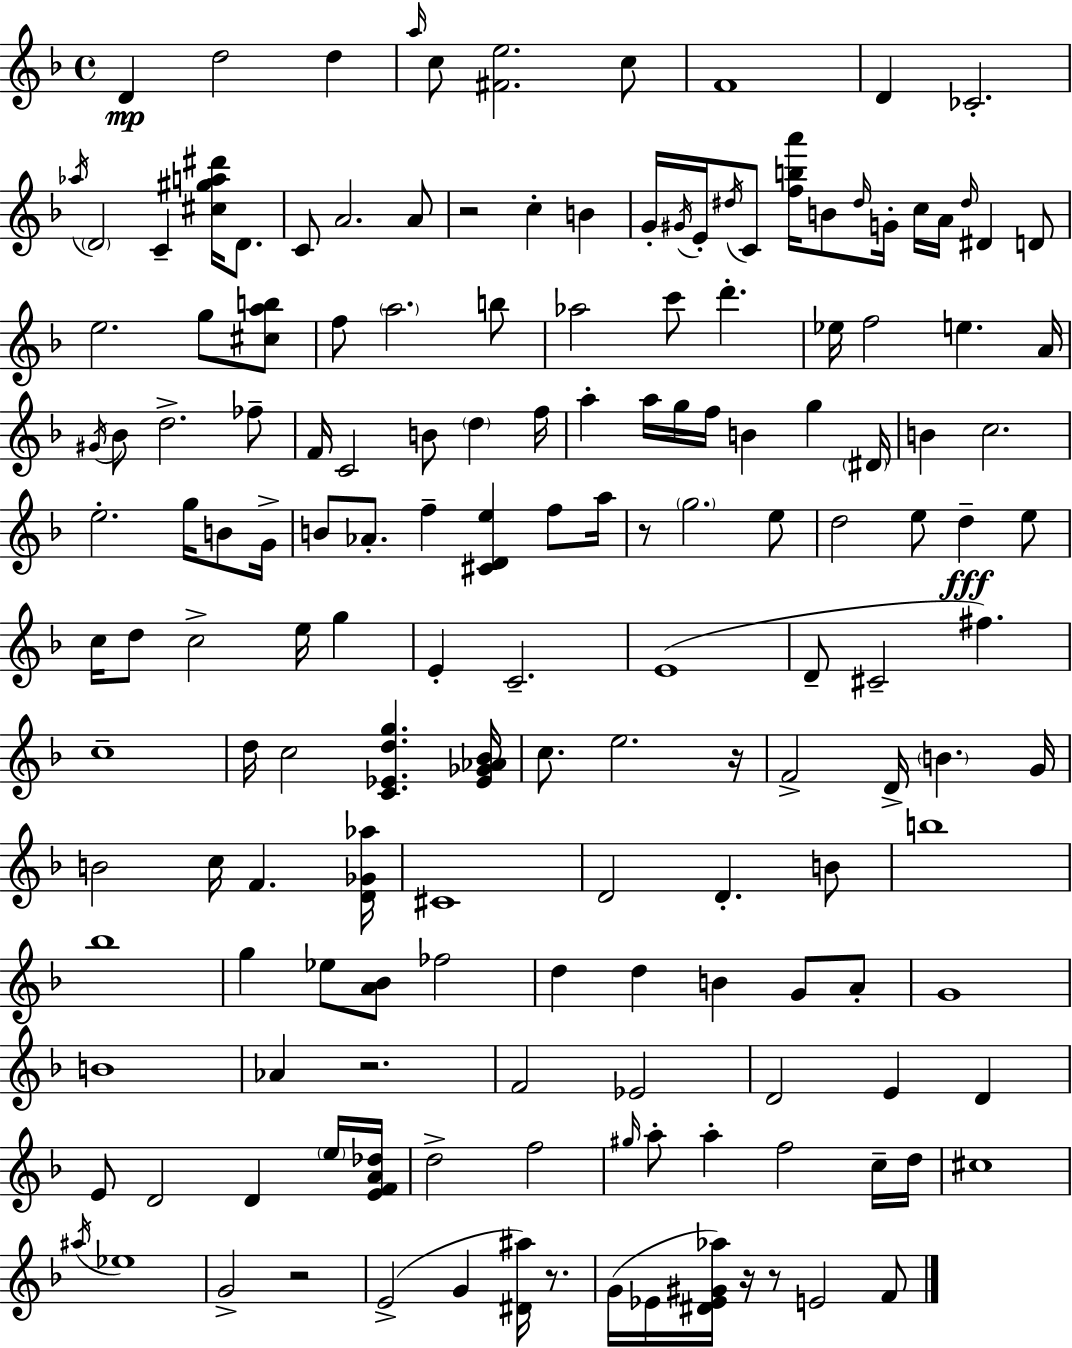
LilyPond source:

{
  \clef treble
  \time 4/4
  \defaultTimeSignature
  \key d \minor
  d'4\mp d''2 d''4 | \grace { a''16 } c''8 <fis' e''>2. c''8 | f'1 | d'4 ces'2.-. | \break \acciaccatura { aes''16 } \parenthesize d'2 c'4-- <cis'' gis'' a'' dis'''>16 d'8. | c'8 a'2. a'8 | r2 c''4-. b'4 | g'16-. \acciaccatura { gis'16 } e'16-. \acciaccatura { dis''16 } c'8 <f'' b'' a'''>16 b'8 \grace { dis''16 } g'16-. c''16 a'16 \grace { dis''16 } dis'4 d'8 | \break e''2. g''8 <cis'' a'' b''>8 | f''8 \parenthesize a''2. b''8 | aes''2 c'''8 d'''4.-. | ees''16 f''2 e''4. a'16 | \break \acciaccatura { gis'16 } bes'8 d''2.-> fes''8-- | f'16 c'2 b'8 \parenthesize d''4 f''16 | a''4-. a''16 g''16 f''16 b'4 g''4 \parenthesize dis'16 | b'4 c''2. | \break e''2.-. g''16 b'8 g'16-> | b'8 aes'8.-. f''4-- <cis' d' e''>4 f''8 a''16 | r8 \parenthesize g''2. e''8 | d''2 e''8 d''4--\fff e''8 | \break c''16 d''8 c''2-> e''16 g''4 | e'4-. c'2.-- | e'1( | d'8-- cis'2-- fis''4.) | \break c''1-- | d''16 c''2 <c' ees' d'' g''>4. <ees' ges' aes' bes'>16 | c''8. e''2. r16 | f'2-> d'16-> \parenthesize b'4. g'16 | \break b'2 c''16 f'4. <d' ges' aes''>16 | cis'1 | d'2 d'4.-. b'8 | b''1 | \break bes''1 | g''4 ees''8 <a' bes'>8 fes''2 | d''4 d''4 b'4 g'8 a'8-. | g'1 | \break b'1 | aes'4 r2. | f'2 ees'2 | d'2 e'4 d'4 | \break e'8 d'2 d'4 \parenthesize e''16 <e' f' a' des''>16 | d''2-> f''2 | \grace { gis''16 } a''8-. a''4-. f''2 c''16-- d''16 | cis''1 | \break \acciaccatura { ais''16 } ees''1 | g'2-> r2 | e'2->( g'4 <dis' ais''>16) r8. | g'16( ees'16 <dis' ees' gis' aes''>16) r16 r8 e'2 f'8 | \break \bar "|."
}